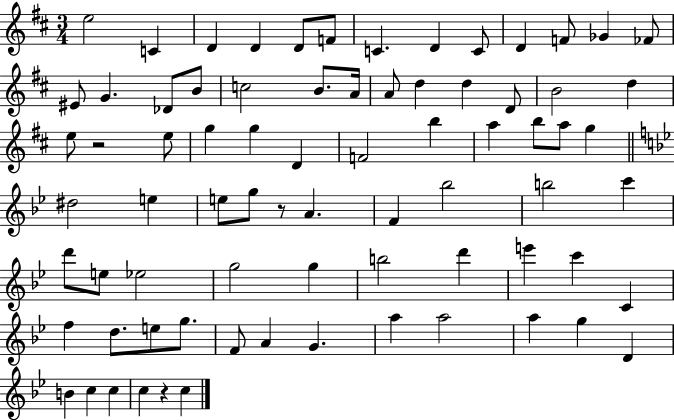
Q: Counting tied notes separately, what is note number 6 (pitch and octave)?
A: F4